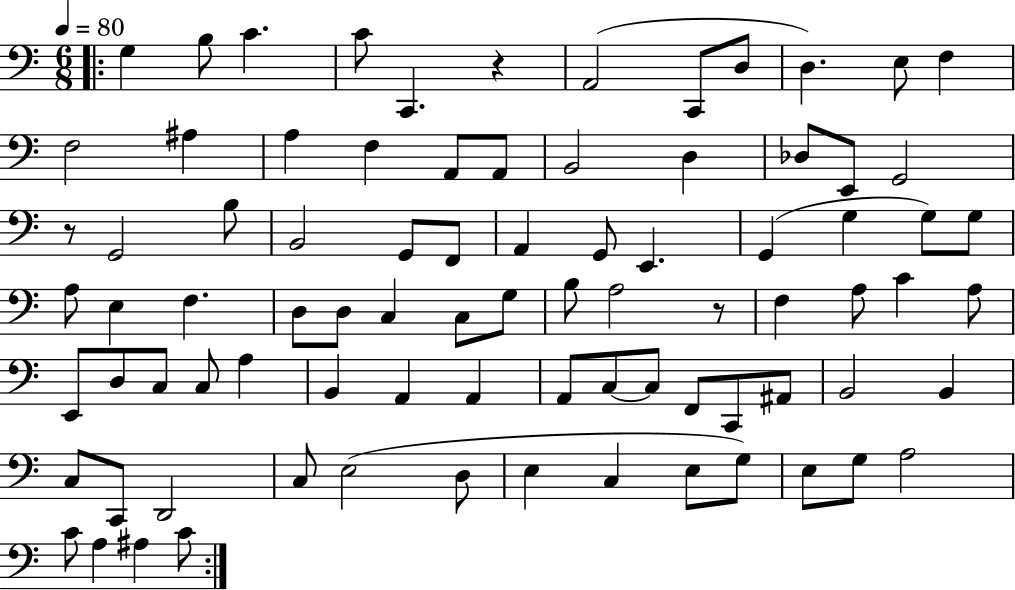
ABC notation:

X:1
T:
M:6/8
L:1/8
Q:1/4=80
K:C clef=bass
|: G,2 B, C3 | C C,,3 z2 | (A,,4 C,, D, | D,3) E, F,2 |
F,4 ^A,2 | A,2 F,2 A,, A,, | B,,4 D,2 | _D, E,, G,,4 |
z G,,4 B, | B,,4 G,, F,, | A,,2 G,, E,,3 | (G,,2 G,2 G,) G, |
A, E,2 F,3 | D, D, C,2 C, G, | B, A,4 z | F,2 A, C2 A, |
E,, D, C, C, A,2 | B,,2 A,,2 A,,2 | A,, C,- C, F,, C,, ^A,, | B,,4 B,,2 |
C, C,, D,,4 | C, (E,4 D, | E,2 C,2 E, G,) | E, G, A,4 |
C A,2 ^A,2 C :|